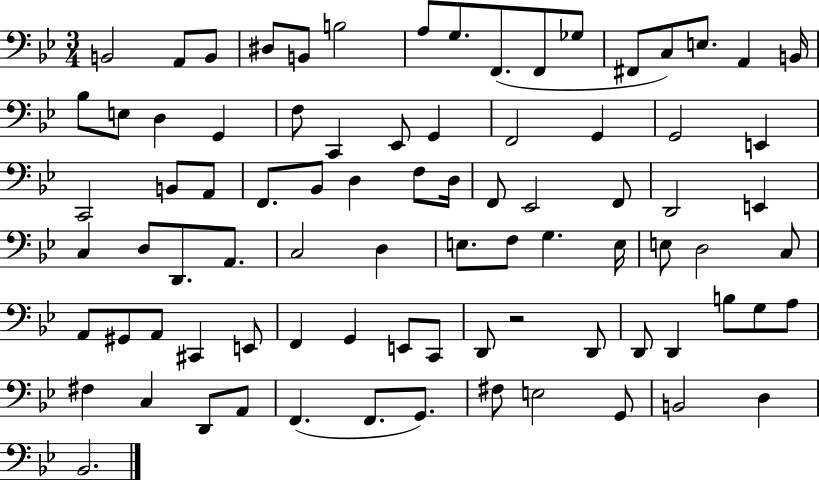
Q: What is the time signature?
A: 3/4